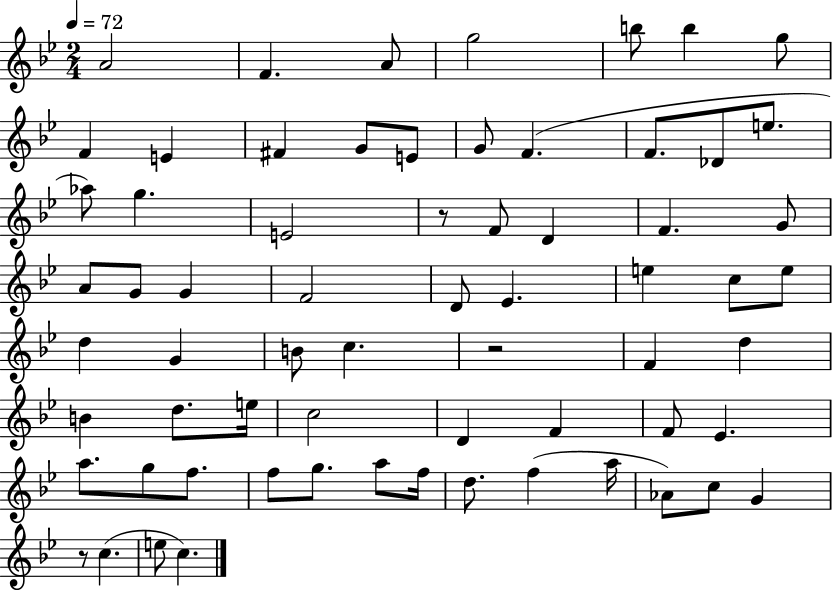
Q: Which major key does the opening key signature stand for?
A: Bb major